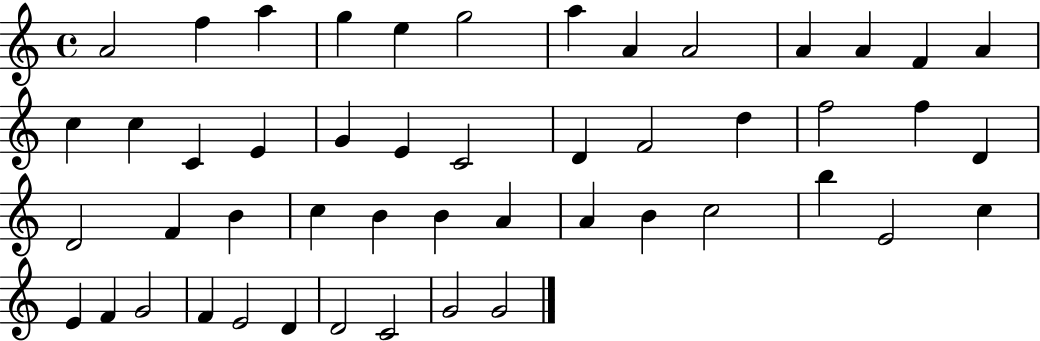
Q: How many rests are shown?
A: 0